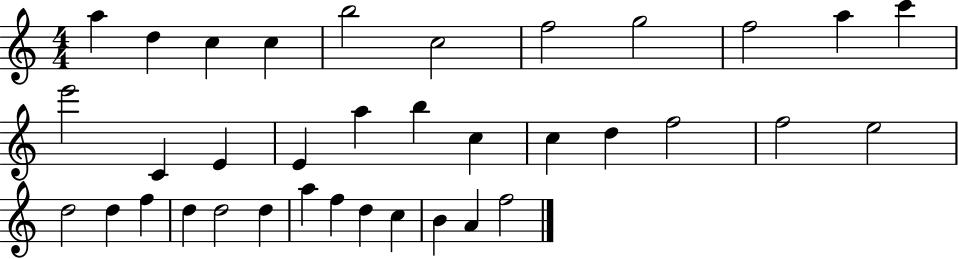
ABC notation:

X:1
T:
M:4/4
L:1/8
K:C
a2 d2 c2 c2 | b4 c4 | f4 g4 | f4 a2 c'2 |
e'4 C2 E2 | E2 a2 b2 c2 | c2 d2 f4 | f4 e4 |
d4 d2 f2 | d2 d4 d2 | a2 f2 d2 c2 | B2 A2 f4 |]